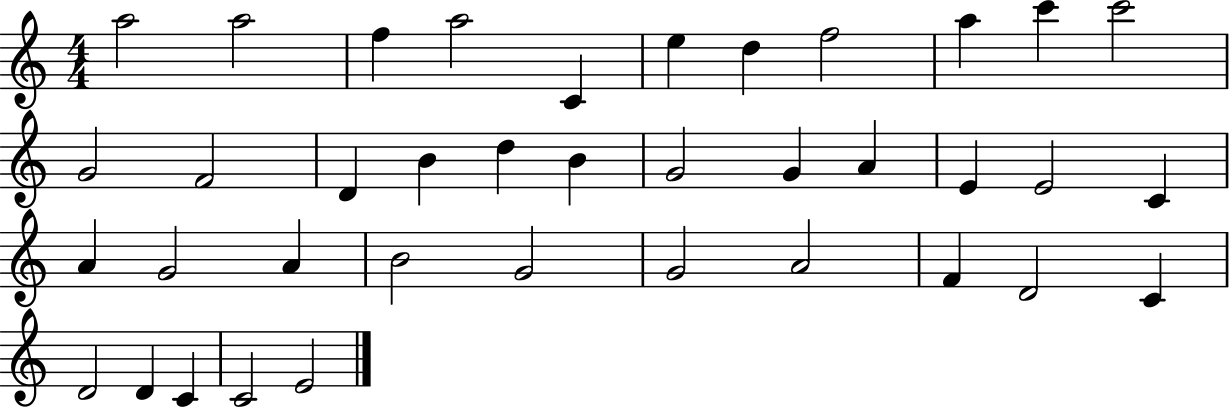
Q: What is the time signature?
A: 4/4